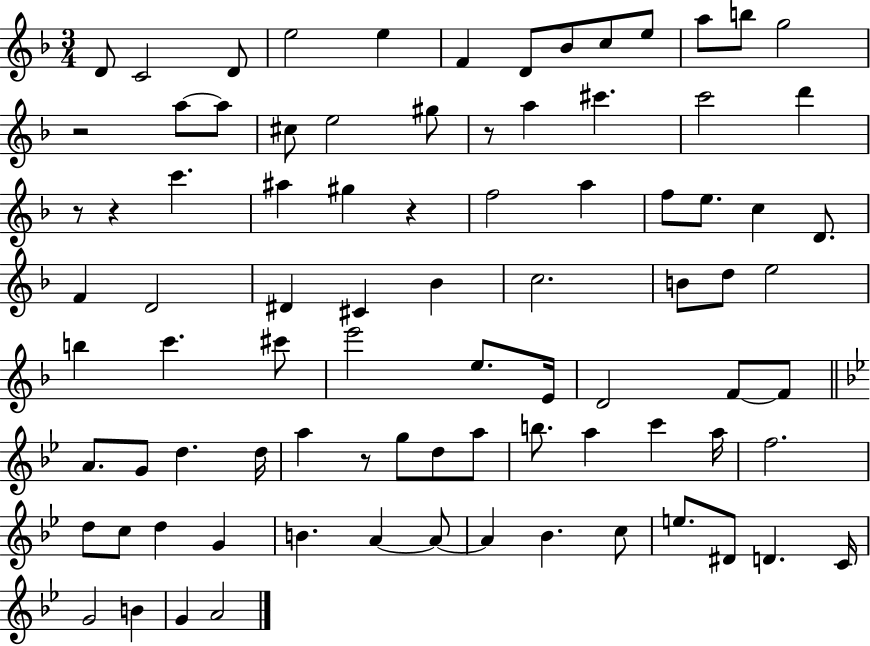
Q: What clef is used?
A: treble